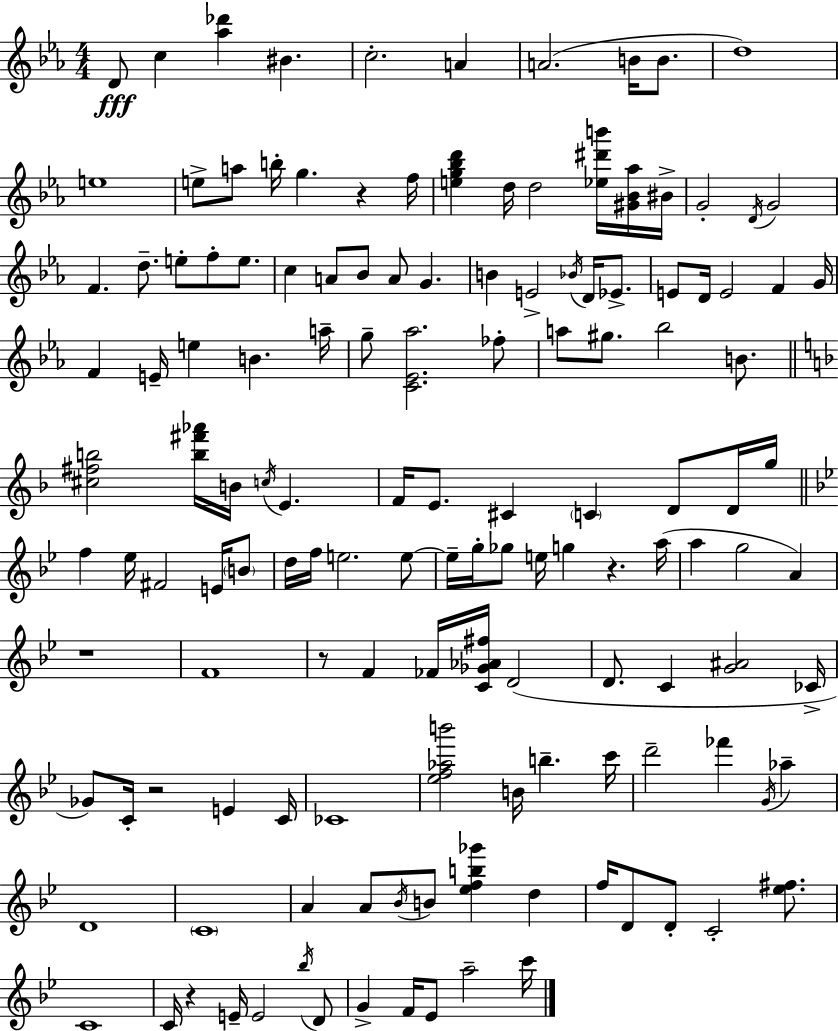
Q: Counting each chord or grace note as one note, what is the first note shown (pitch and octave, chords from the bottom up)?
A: D4